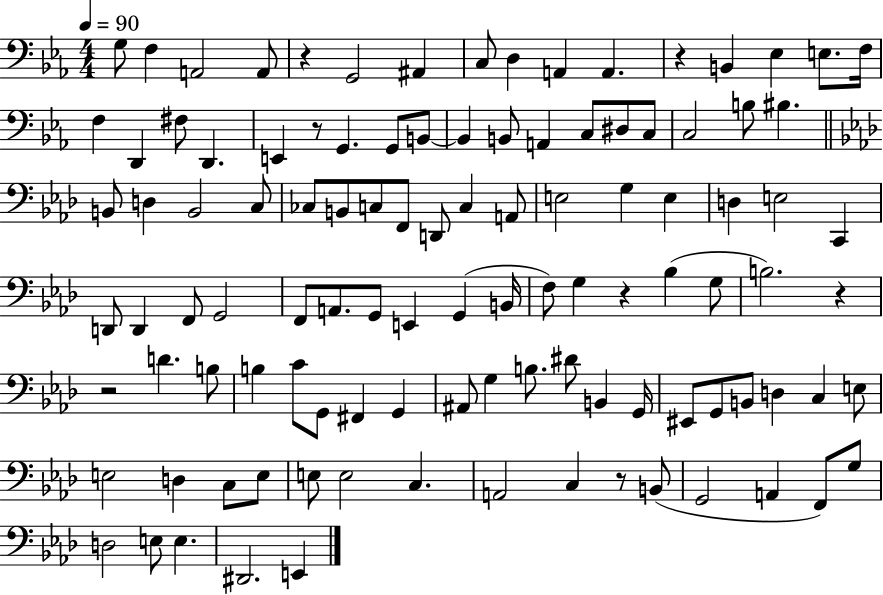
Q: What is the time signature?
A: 4/4